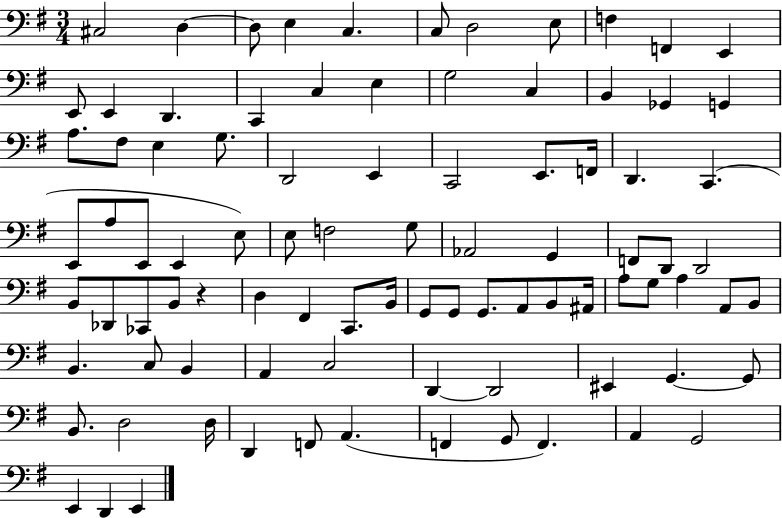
{
  \clef bass
  \numericTimeSignature
  \time 3/4
  \key g \major
  cis2 d4~ | d8 e4 c4. | c8 d2 e8 | f4 f,4 e,4 | \break e,8 e,4 d,4. | c,4 c4 e4 | g2 c4 | b,4 ges,4 g,4 | \break a8. fis8 e4 g8. | d,2 e,4 | c,2 e,8. f,16 | d,4. c,4.( | \break e,8 a8 e,8 e,4 e8) | e8 f2 g8 | aes,2 g,4 | f,8 d,8 d,2 | \break b,8 des,8 ces,8 b,8 r4 | d4 fis,4 c,8. b,16 | g,8 g,8 g,8. a,8 b,8 ais,16 | a8 g8 a4 a,8 b,8 | \break b,4. c8 b,4 | a,4 c2 | d,4~ d,2 | eis,4 g,4.~ g,8 | \break b,8. d2 d16 | d,4 f,8 a,4.( | f,4 g,8 f,4.) | a,4 g,2 | \break e,4 d,4 e,4 | \bar "|."
}